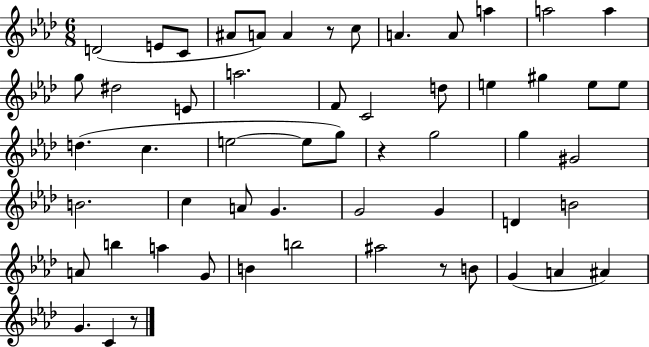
D4/h E4/e C4/e A#4/e A4/e A4/q R/e C5/e A4/q. A4/e A5/q A5/h A5/q G5/e D#5/h E4/e A5/h. F4/e C4/h D5/e E5/q G#5/q E5/e E5/e D5/q. C5/q. E5/h E5/e G5/e R/q G5/h G5/q G#4/h B4/h. C5/q A4/e G4/q. G4/h G4/q D4/q B4/h A4/e B5/q A5/q G4/e B4/q B5/h A#5/h R/e B4/e G4/q A4/q A#4/q G4/q. C4/q R/e